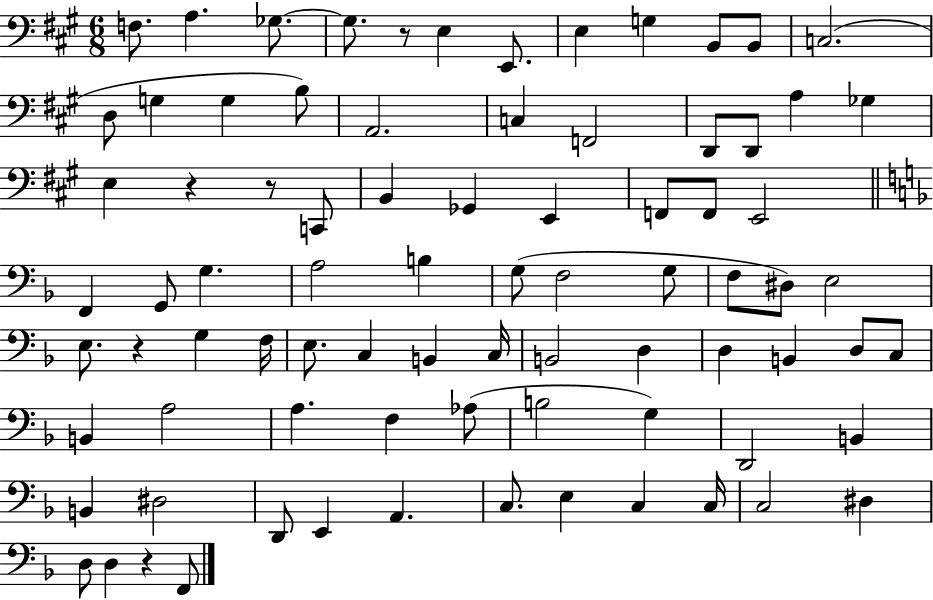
F3/e. A3/q. Gb3/e. Gb3/e. R/e E3/q E2/e. E3/q G3/q B2/e B2/e C3/h. D3/e G3/q G3/q B3/e A2/h. C3/q F2/h D2/e D2/e A3/q Gb3/q E3/q R/q R/e C2/e B2/q Gb2/q E2/q F2/e F2/e E2/h F2/q G2/e G3/q. A3/h B3/q G3/e F3/h G3/e F3/e D#3/e E3/h E3/e. R/q G3/q F3/s E3/e. C3/q B2/q C3/s B2/h D3/q D3/q B2/q D3/e C3/e B2/q A3/h A3/q. F3/q Ab3/e B3/h G3/q D2/h B2/q B2/q D#3/h D2/e E2/q A2/q. C3/e. E3/q C3/q C3/s C3/h D#3/q D3/e D3/q R/q F2/e